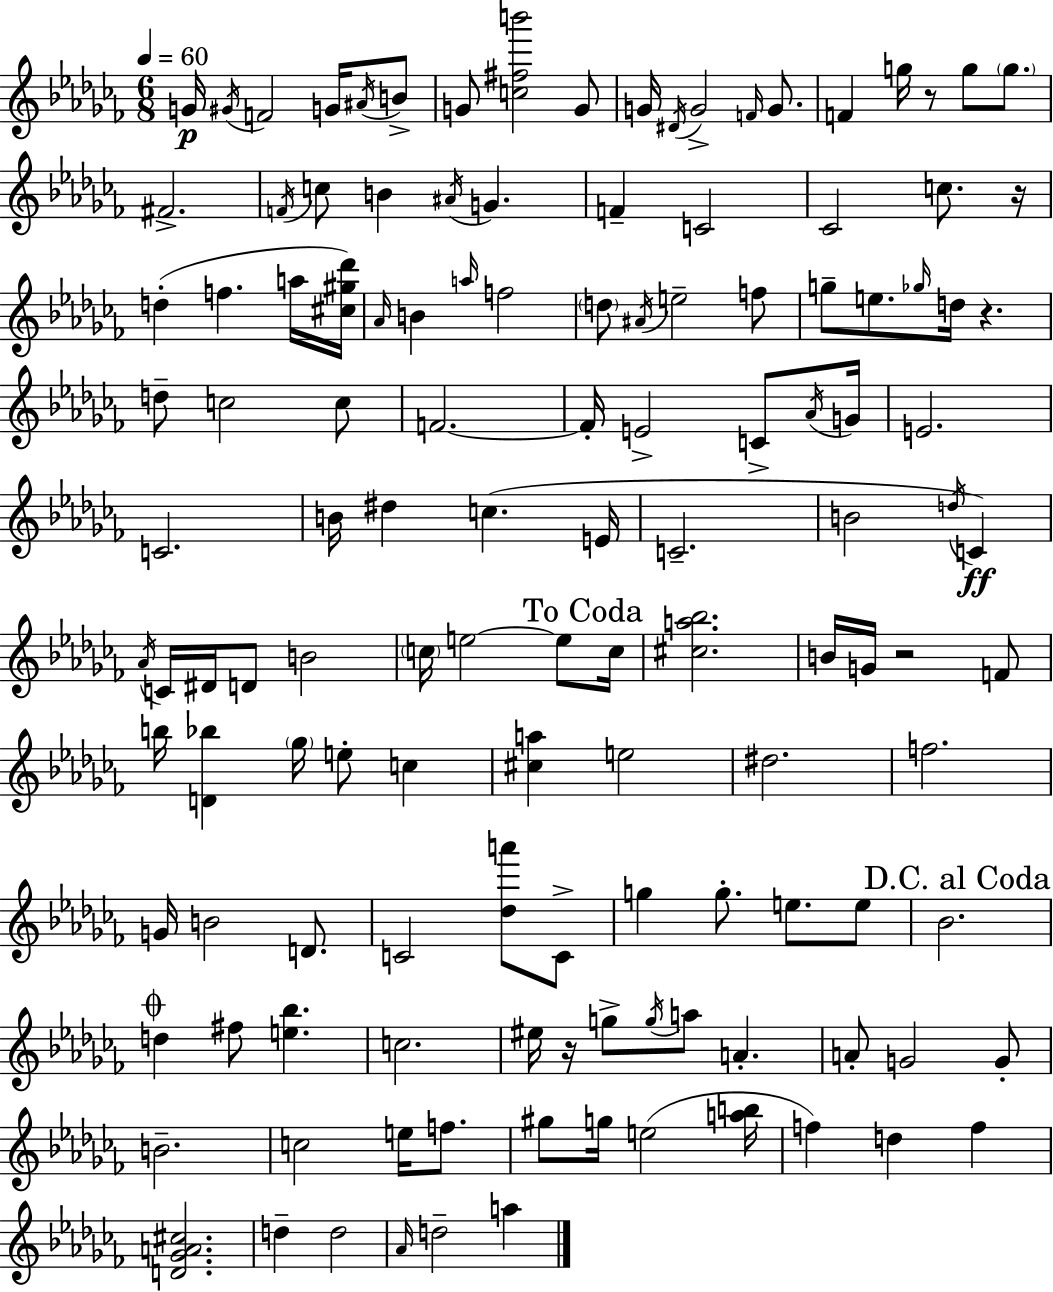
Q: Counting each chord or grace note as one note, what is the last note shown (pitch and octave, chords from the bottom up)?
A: A5